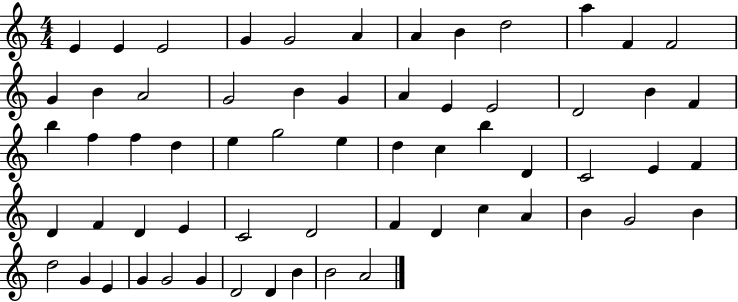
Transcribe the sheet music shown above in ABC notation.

X:1
T:
M:4/4
L:1/8
K:C
E2 E2 E4 | G2 G4 A2 | A2 B2 d4 | a2 F2 F4 |
G2 B2 A4 | G4 B2 G2 | A2 E2 E4 | D4 B2 F2 |
b2 f2 f2 d2 | e2 g4 e2 | d2 c2 b2 D2 | C4 E2 F2 |
D2 F2 D2 E2 | C4 D4 | F2 D2 c2 A2 | B2 G4 B2 |
d4 G2 E2 | G2 G4 G2 | D4 D2 B2 | B4 A4 |]